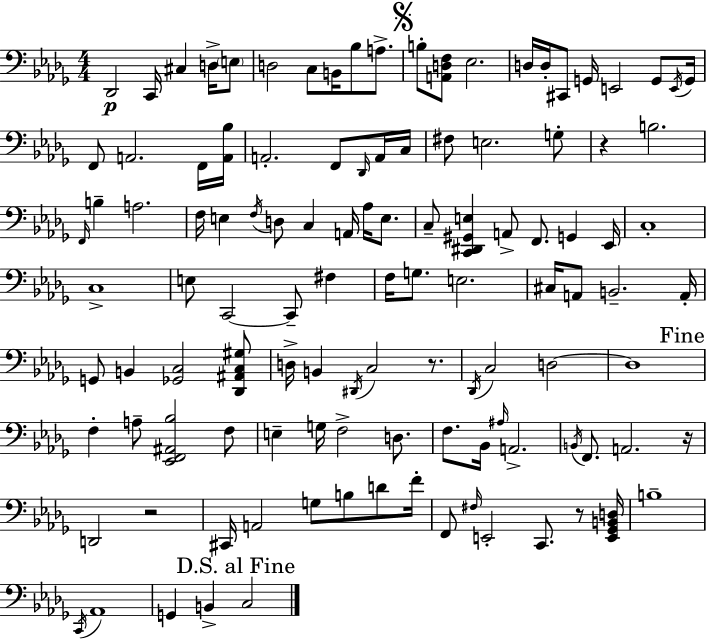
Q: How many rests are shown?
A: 5